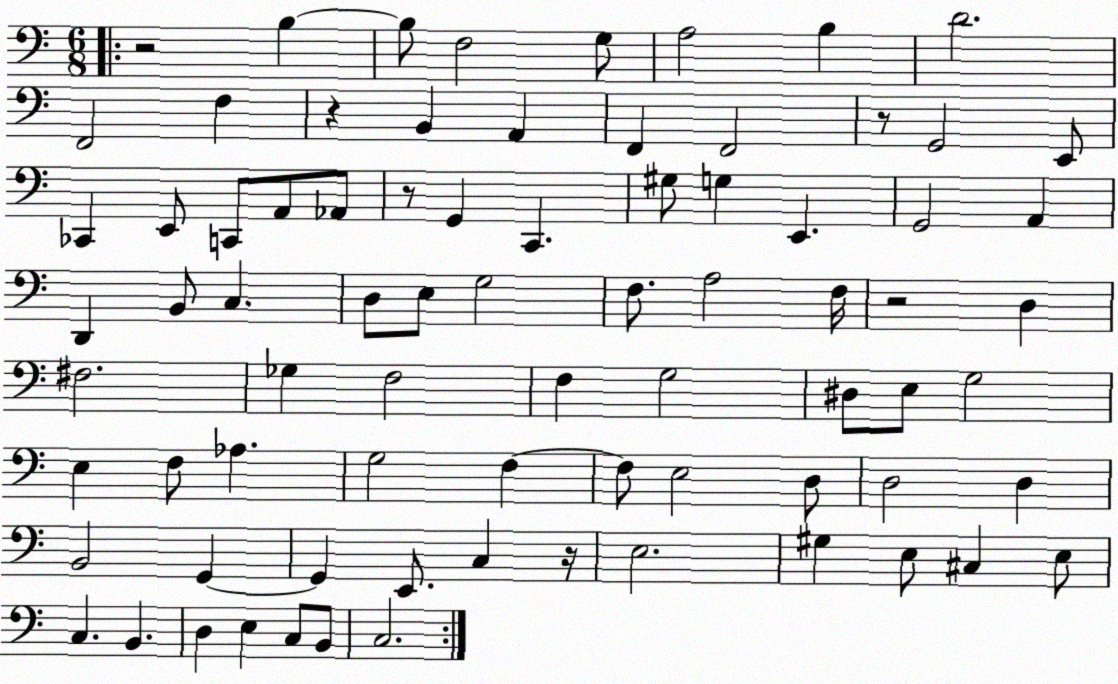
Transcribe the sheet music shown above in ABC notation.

X:1
T:
M:6/8
L:1/8
K:C clef=bass
|: z4 B,2- | B, F,4 G, | A,4 B,2 | D6 |
F,,4 F,2 | z2 B,,2 A,,2 | F,,2 F,,4 | z G,,4 E,, |
_C,,2 E,, =C,, A,, _A,, | z G,,2 C,,3 | ^G, =G,2 E,,3 | G,,4 A,,2 |
D,,2 B,, C,3 | D, E, G,4 | F,3/2 A,4 F,/2 | z4 D,2 |
^F,6 | _G,2 F,4 | F,2 G,4 | ^D, E, G,4 |
E,2 F, _A,3 | G,4 F,2- | F, E,4 D, | D,4 D,2 |
B,,4 G,,2- | G,,2 E,,3/2 C,2 z/2 | E,6 | ^G,2 E, ^C,2 E, |
C,3 B,,3 | D,2 E,2 C, B,, | C,6 :|